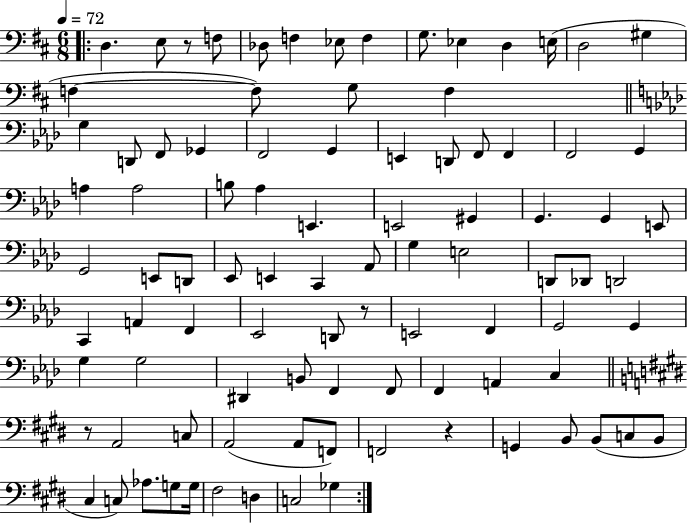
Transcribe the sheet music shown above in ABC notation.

X:1
T:
M:6/8
L:1/8
Q:1/4=72
K:D clef=bass
|: D,3 E, z =F, | _D, =F,2 _E, =F,2 | G,3/2 _E,2 D,2 (=E,/2 | D,4 ^G,2 |
=F,2- =F,) G, =F,2 ||
K:Ab clef=bass
G,2 =D,, F,, _G,,2 | F,,4 G,,2 | =E,,2 =D,, F,, F,,2 | F,,4 G,,2 |
=A,2 =A,4 | =B, A,2 =E,,3 | =E,,4 ^G,,2 | G,,3 G,,2 =E,, |
G,,4 =E,, =D,, | E,, =E,,2 C,,2 A,, | G,2 =E,4 | =D,, _D,, =D,,4 |
C,,2 =A,,2 F,,2 | E,,4 =D,, z | =E,,4 F,,2 | G,,4 G,,2 |
G,2 G,4 | ^D,,2 =B,, F,,2 F,, | F,,2 =A,,2 C,2 ||
K:E clef=bass
z A,,4 =C, | (A,,4 A,, =F,,) | =F,,4 z2 | =G,,2 B,, (B,, =C, B,, |
C,2 =C,) _A,3/2 =G, =G,/2 | F,4 =D,2 | =C,4 _G,2 :|